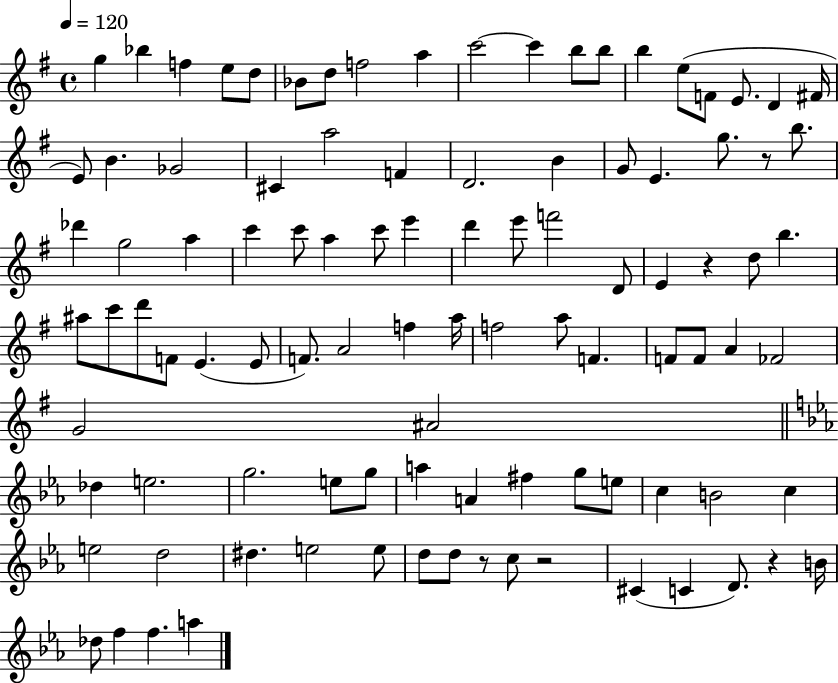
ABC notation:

X:1
T:
M:C
L:1/8
Q:1/4=120
K:G
g2 _b2 =f2 e d | _B d =f4 a2 | c'4- c'2 b b | b2 (e =F E3/2 D2 ^F/2 |
E) B3 _G4 | ^C2 a4 =F2 | D6 B2 | G E3 g3/2 z b3/2 |
_d'2 g4 a2 | c'2 c' a2 c' e'2 | d'2 e' =f'4 D | E2 z2 d b3 |
^a c' d' =F (E3 E | =F3/2) A4 =f2 a/2 | =f4 a =F3 | =F =F A2 _F4 |
G4 ^A4 ||
K:Cm
_d2 =e6 | g6 =e g | =a2 =A2 ^f2 g =e | c2 =B4 c2 |
=e4 d4 | ^d3 =e4 =e | d d z c z4 | (^C2 =C2 D3/2) z2 =B/2 |
_d f2 f3 =a2 |]